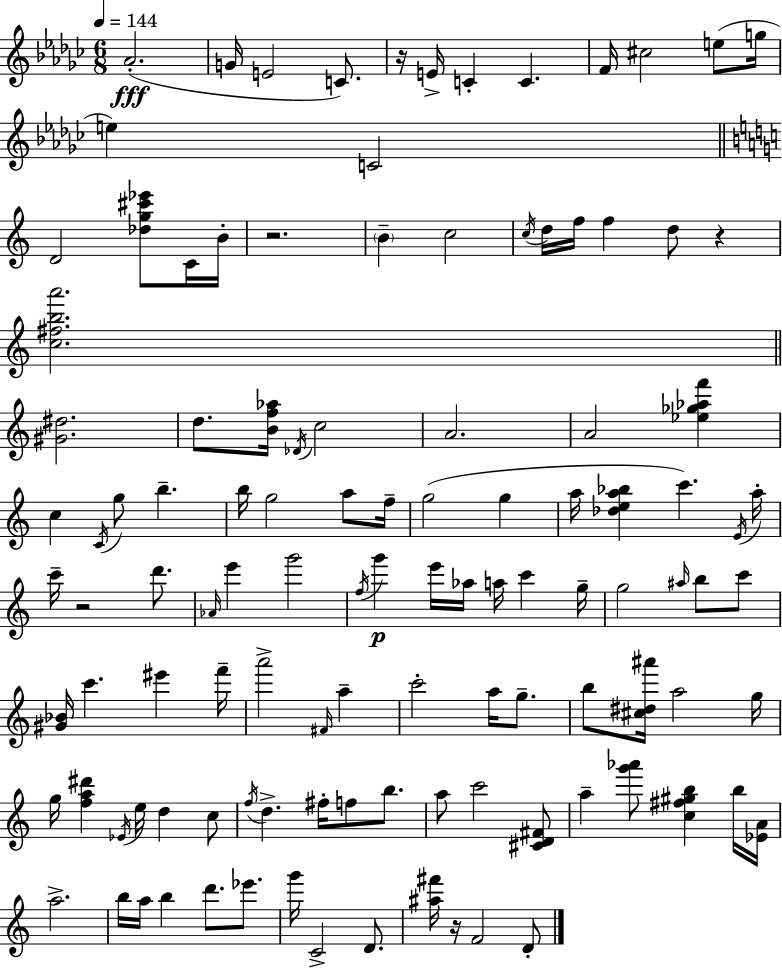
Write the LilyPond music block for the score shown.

{
  \clef treble
  \numericTimeSignature
  \time 6/8
  \key ees \minor
  \tempo 4 = 144
  aes'2.-.(\fff | g'16 e'2 c'8.) | r16 e'16-> c'4-. c'4. | f'16 cis''2 e''8( g''16 | \break e''4) c'2 | \bar "||" \break \key c \major d'2 <des'' g'' cis''' ees'''>8 c'16 b'16-. | r2. | \parenthesize b'4-- c''2 | \acciaccatura { c''16 } d''16 f''16 f''4 d''8 r4 | \break <c'' fis'' b'' a'''>2. | \bar "||" \break \key c \major <gis' dis''>2. | d''8. <b' f'' aes''>16 \acciaccatura { des'16 } c''2 | a'2. | a'2 <ees'' ges'' aes'' f'''>4 | \break c''4 \acciaccatura { c'16 } g''8 b''4.-- | b''16 g''2 a''8 f''16-- | g''2( g''4 | a''16 <des'' e'' a'' bes''>4 c'''4.) \acciaccatura { e'16 } a''16-. | \break c'''16-- r2 d'''8. | \grace { aes'16 } e'''4 g'''2 | \acciaccatura { f''16 }\p g'''4 e'''16 aes''16 a''16 c'''4 g''16-- | g''2 \grace { ais''16 } b''8 c'''8 | \break <gis' bes'>16 c'''4. eis'''4 f'''16-- | a'''2-> \grace { fis'16 } a''4-- | c'''2-. a''16 g''8.-- | b''8 <cis'' dis'' ais'''>16 a''2 g''16 | \break g''16 <f'' a'' dis'''>4 \acciaccatura { ees'16 } e''16 d''4 c''8 | \acciaccatura { f''16 } d''4.-> fis''16-. f''8 b''8. | a''8 c'''2 <cis' d' fis'>8 | a''4-- <g''' aes'''>8 <c'' fis'' gis'' b''>4 b''16 <ees' a'>16 | \break a''2.-> | b''16 a''16 b''4 d'''8. ees'''8. | g'''16 c'2-> d'8. | <ais'' fis'''>16 r16 f'2 d'8-. | \break \bar "|."
}